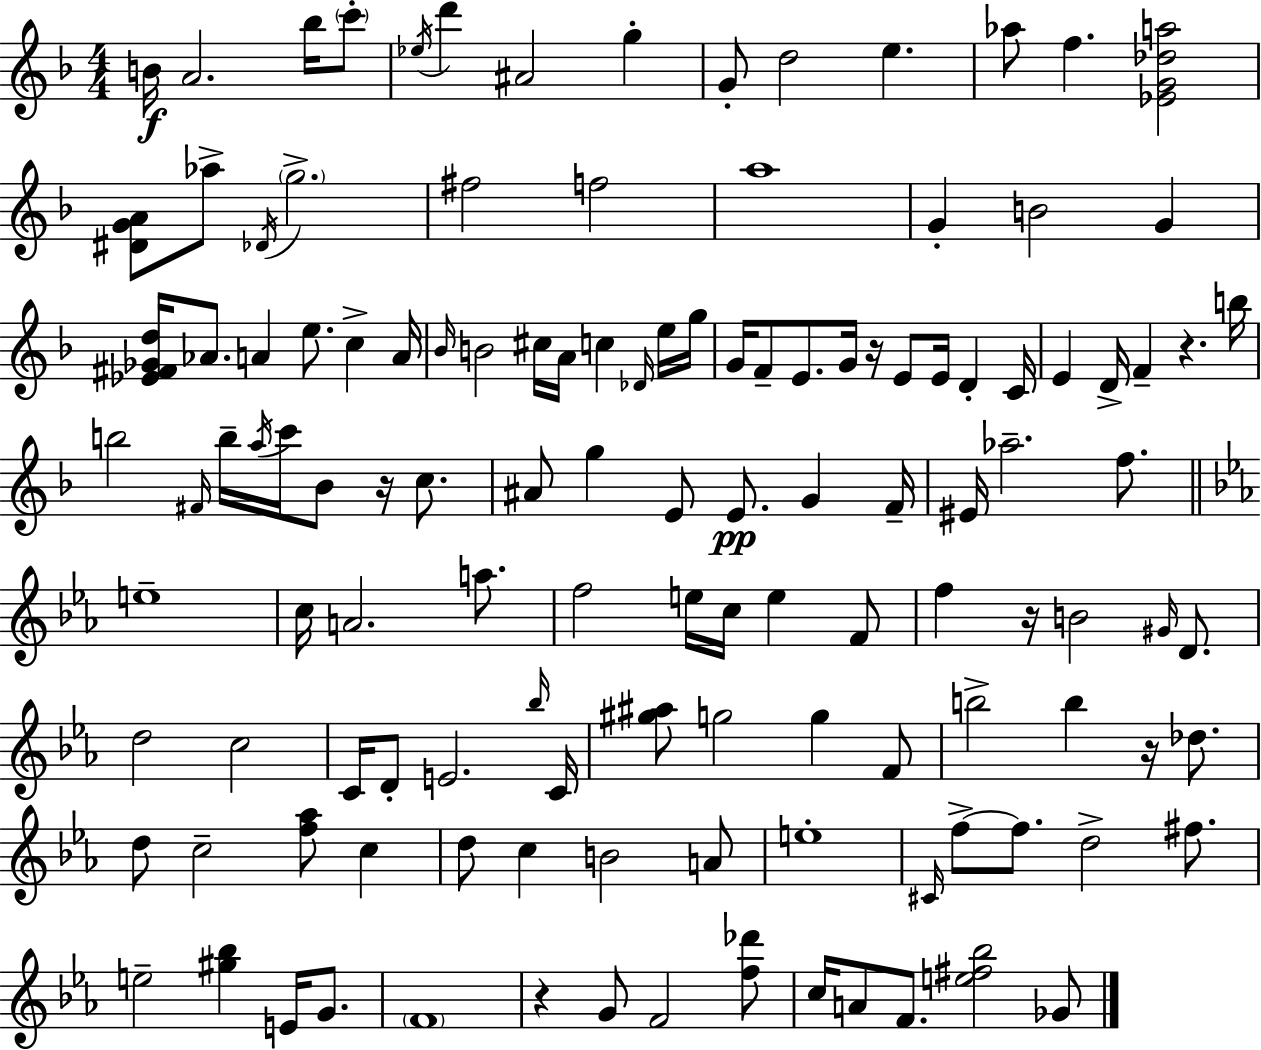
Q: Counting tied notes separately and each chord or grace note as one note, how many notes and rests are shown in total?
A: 126